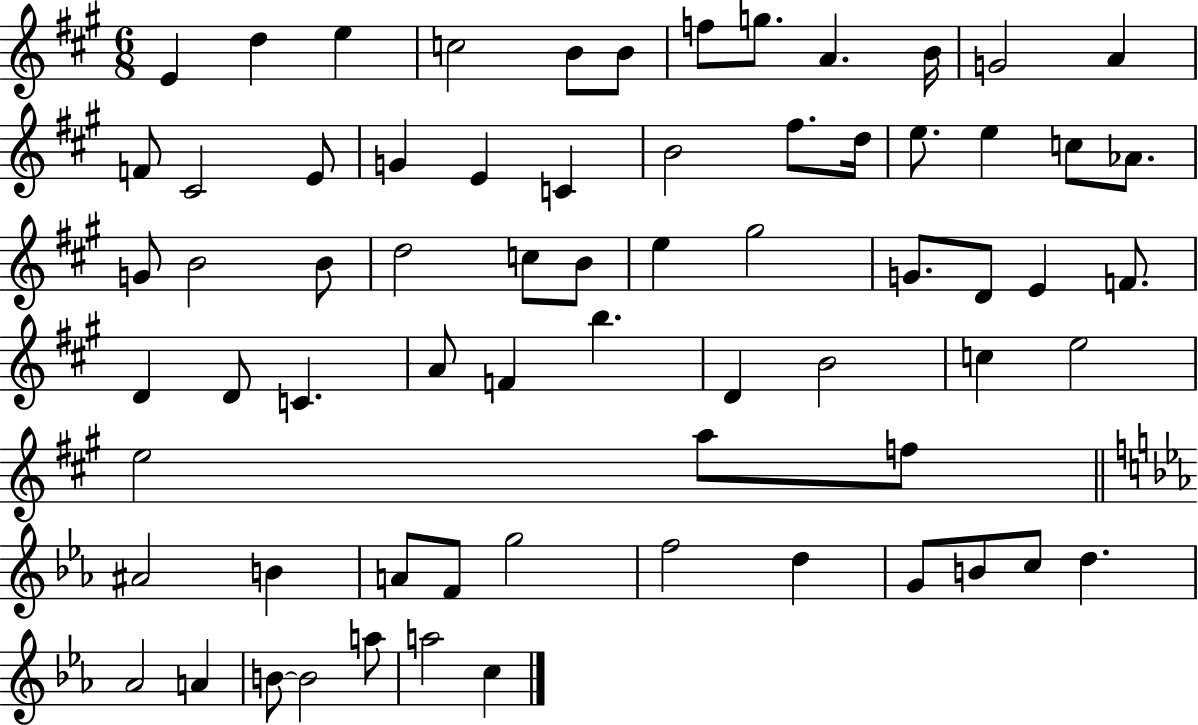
E4/q D5/q E5/q C5/h B4/e B4/e F5/e G5/e. A4/q. B4/s G4/h A4/q F4/e C#4/h E4/e G4/q E4/q C4/q B4/h F#5/e. D5/s E5/e. E5/q C5/e Ab4/e. G4/e B4/h B4/e D5/h C5/e B4/e E5/q G#5/h G4/e. D4/e E4/q F4/e. D4/q D4/e C4/q. A4/e F4/q B5/q. D4/q B4/h C5/q E5/h E5/h A5/e F5/e A#4/h B4/q A4/e F4/e G5/h F5/h D5/q G4/e B4/e C5/e D5/q. Ab4/h A4/q B4/e B4/h A5/e A5/h C5/q